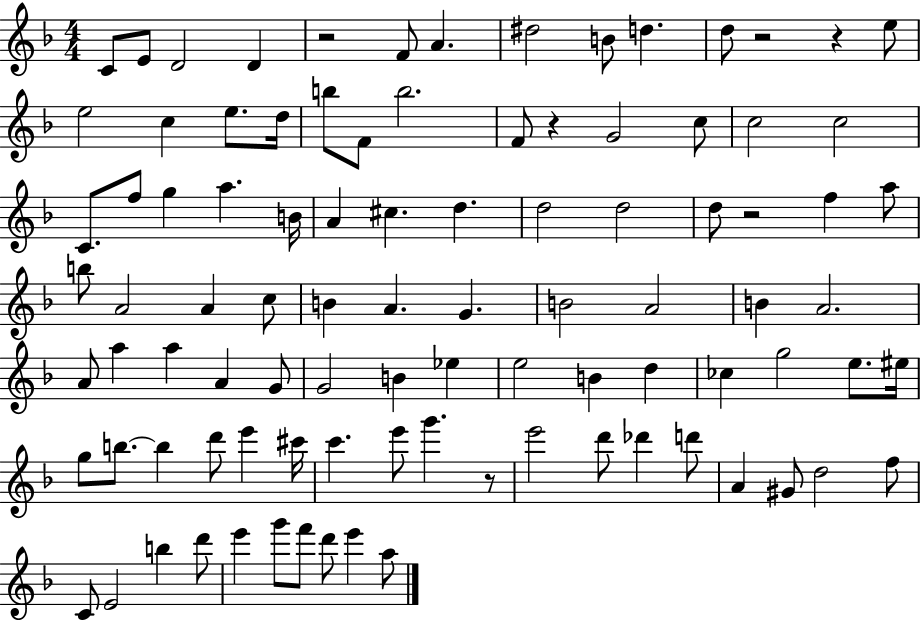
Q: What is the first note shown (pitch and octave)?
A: C4